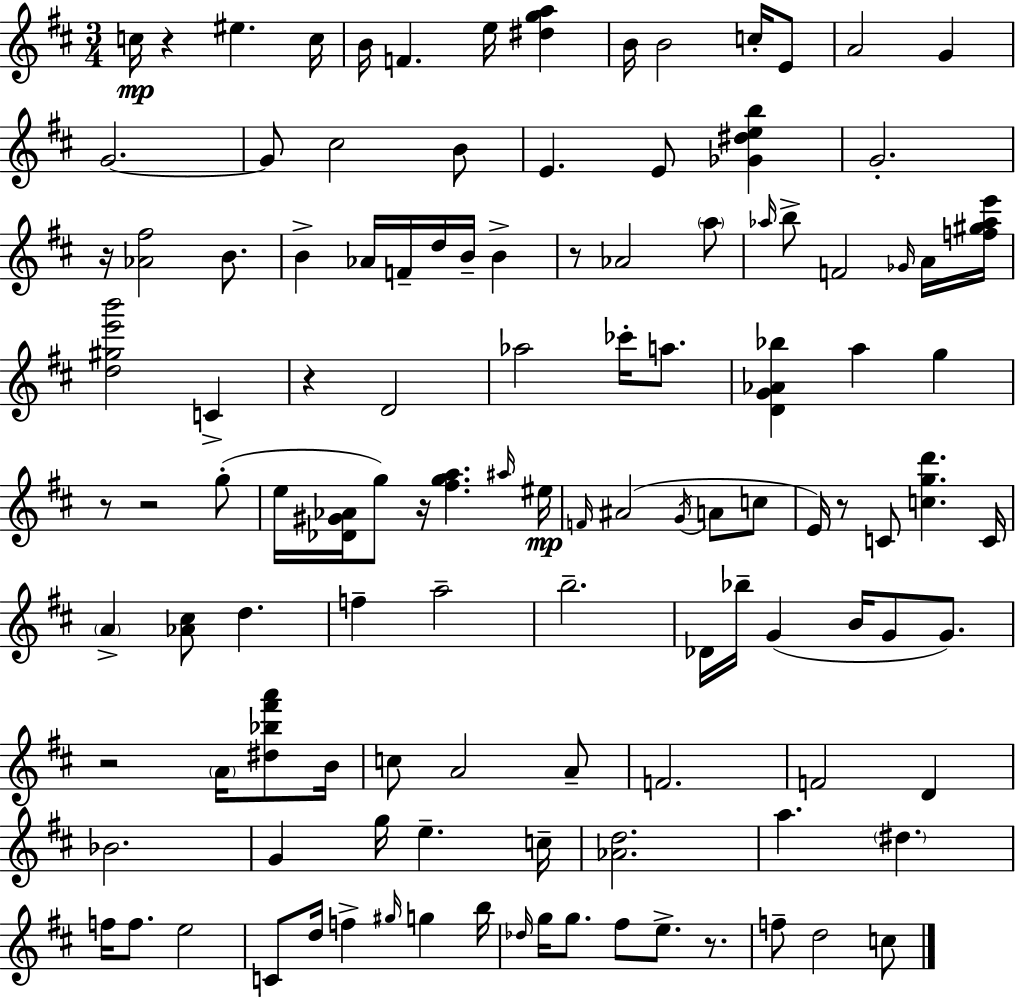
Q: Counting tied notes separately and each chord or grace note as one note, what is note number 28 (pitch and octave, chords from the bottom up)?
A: B4